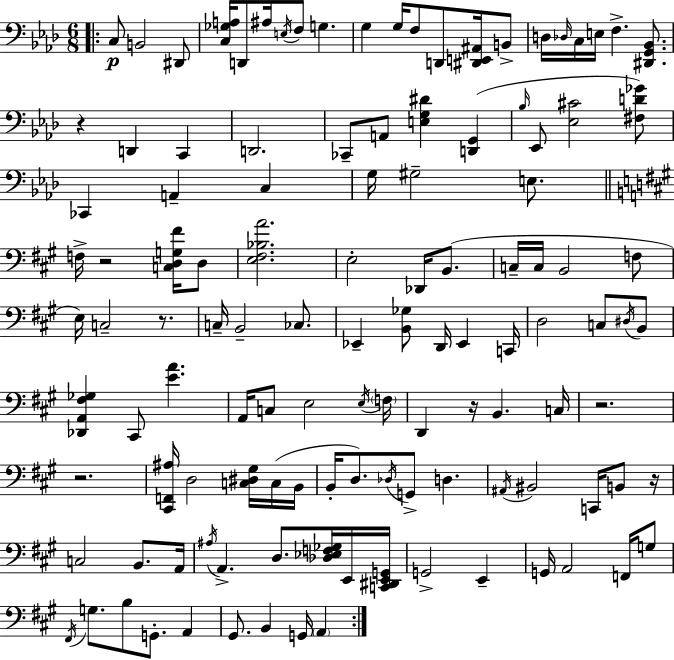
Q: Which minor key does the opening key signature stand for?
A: F minor